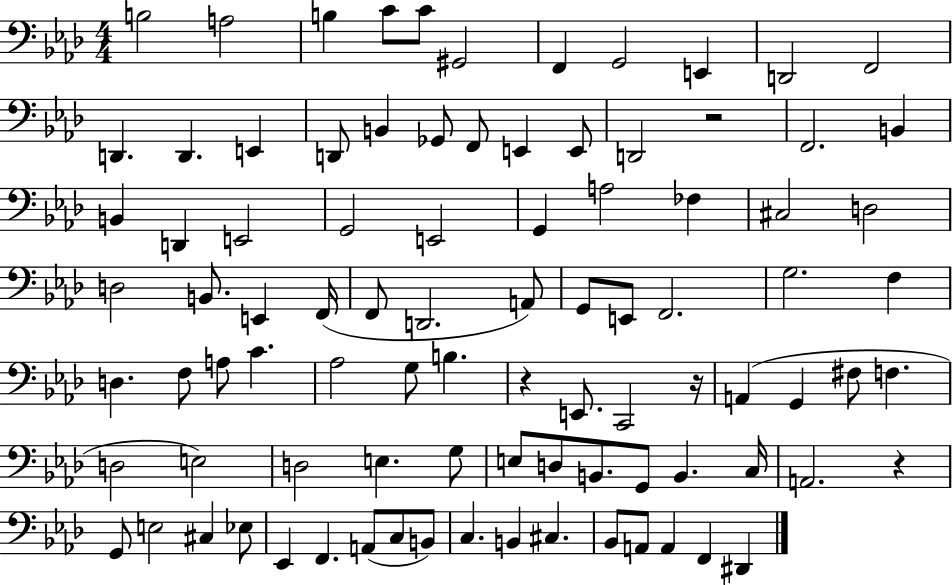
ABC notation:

X:1
T:
M:4/4
L:1/8
K:Ab clef=bass
=B,4 =A,4 | =B,2 C C ^G,,4 | F,,2 G,,4 =E,,2 | =D,,4 F,,4 |
=D,,3 =D,,3 =E,,2 | =D,, =B,,2 _G,, F,, =E,,2 =E,, | =D,,4 z4 | F,,6 =B,,2 |
=B,,2 =D,,2 =E,,4 | G,,4 =E,,4 | G,,2 =A,4 _F,2 | ^C,4 =D,4 |
=D,4 =B,,3/2 =E,,2 (F,,/2 | F,, =D,,6 =A,,) | G,, =E,, F,,6 | G,6 F,2 |
=D,3 F, =A, C3 | A,4 G, =B,3 | z2 =E,,3/2 C,,4 z/2 | (=A,,2 G,,2 ^F, =F,3 |
=D,4 =E,4) | =D,4 =E,3 G, | =E, =D, =B,,3/2 G,, =B,,3 C,/2 | =A,,6 z2 |
G,, =E,4 ^C,2 _E, | E,,2 F,,3 (=A,, C, =B,,) | C,3 =B,,2 ^C,3 | B,, =A,, =A,,2 F,,2 ^D,,2 |]